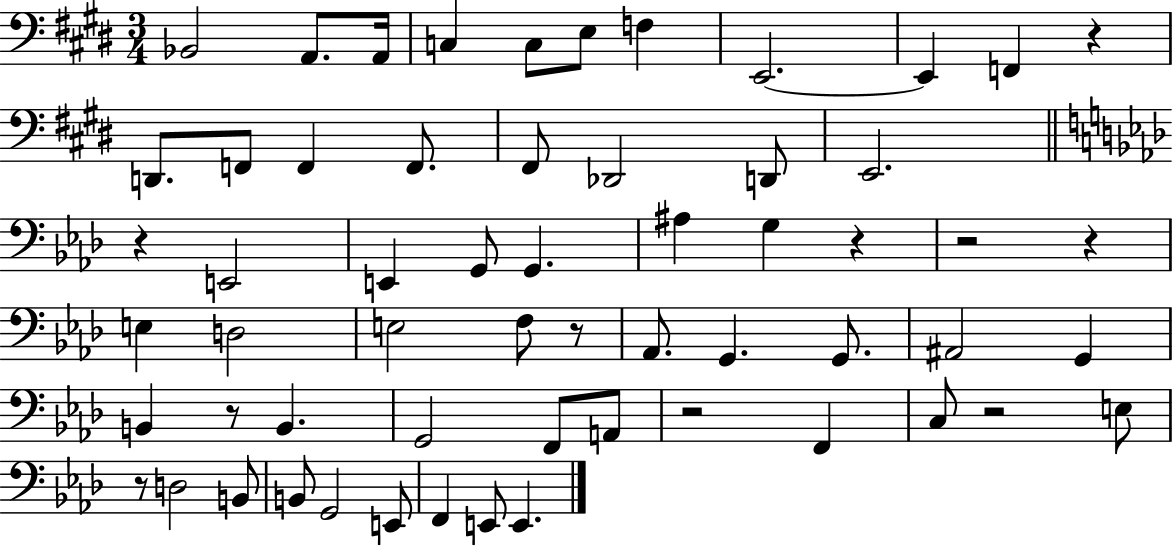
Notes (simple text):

Bb2/h A2/e. A2/s C3/q C3/e E3/e F3/q E2/h. E2/q F2/q R/q D2/e. F2/e F2/q F2/e. F#2/e Db2/h D2/e E2/h. R/q E2/h E2/q G2/e G2/q. A#3/q G3/q R/q R/h R/q E3/q D3/h E3/h F3/e R/e Ab2/e. G2/q. G2/e. A#2/h G2/q B2/q R/e B2/q. G2/h F2/e A2/e R/h F2/q C3/e R/h E3/e R/e D3/h B2/e B2/e G2/h E2/e F2/q E2/e E2/q.